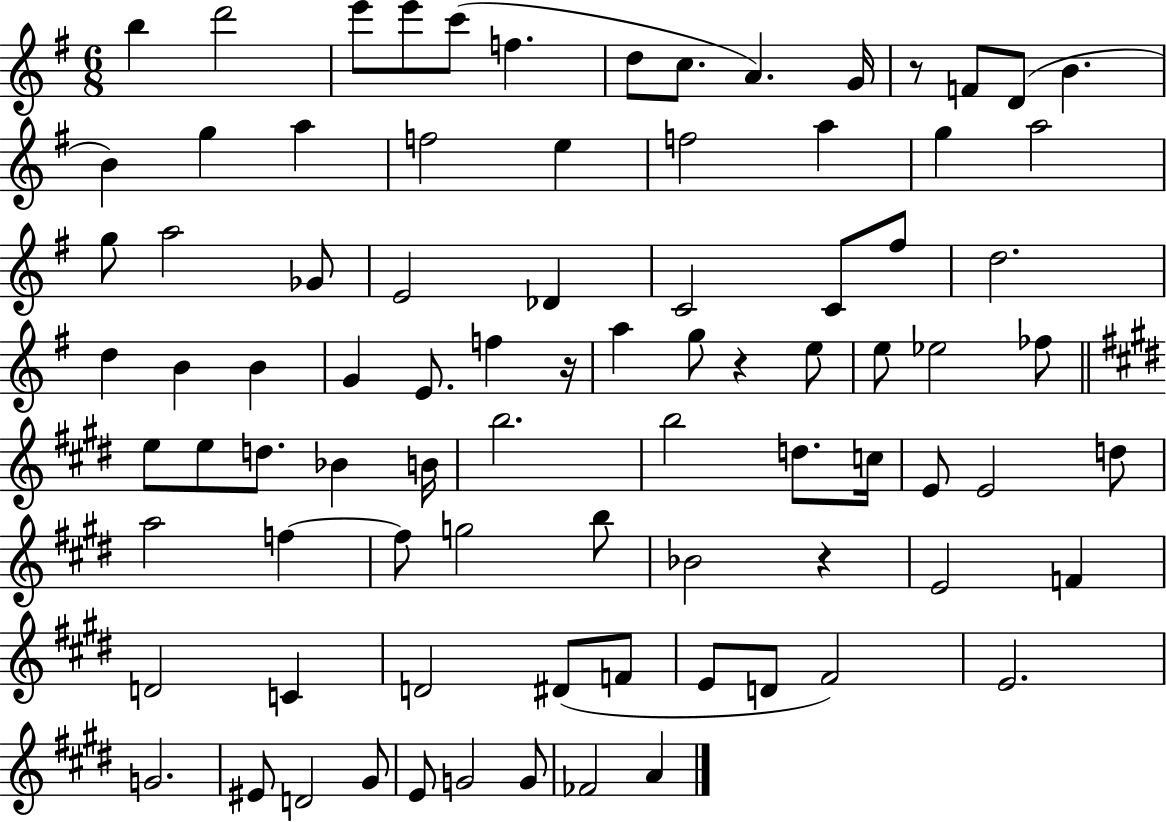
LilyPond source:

{
  \clef treble
  \numericTimeSignature
  \time 6/8
  \key g \major
  b''4 d'''2 | e'''8 e'''8 c'''8( f''4. | d''8 c''8. a'4.) g'16 | r8 f'8 d'8( b'4. | \break b'4) g''4 a''4 | f''2 e''4 | f''2 a''4 | g''4 a''2 | \break g''8 a''2 ges'8 | e'2 des'4 | c'2 c'8 fis''8 | d''2. | \break d''4 b'4 b'4 | g'4 e'8. f''4 r16 | a''4 g''8 r4 e''8 | e''8 ees''2 fes''8 | \break \bar "||" \break \key e \major e''8 e''8 d''8. bes'4 b'16 | b''2. | b''2 d''8. c''16 | e'8 e'2 d''8 | \break a''2 f''4~ | f''8 g''2 b''8 | bes'2 r4 | e'2 f'4 | \break d'2 c'4 | d'2 dis'8( f'8 | e'8 d'8 fis'2) | e'2. | \break g'2. | eis'8 d'2 gis'8 | e'8 g'2 g'8 | fes'2 a'4 | \break \bar "|."
}